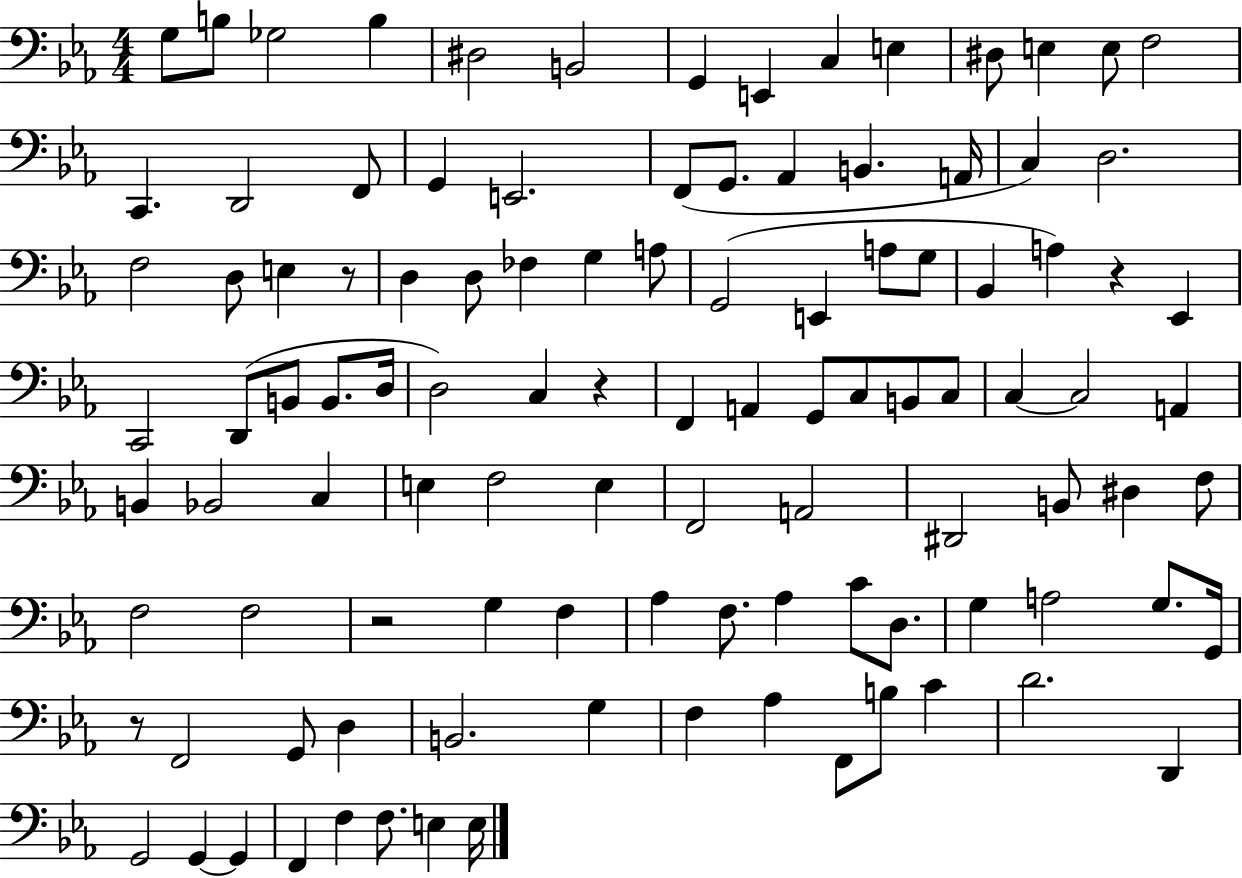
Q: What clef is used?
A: bass